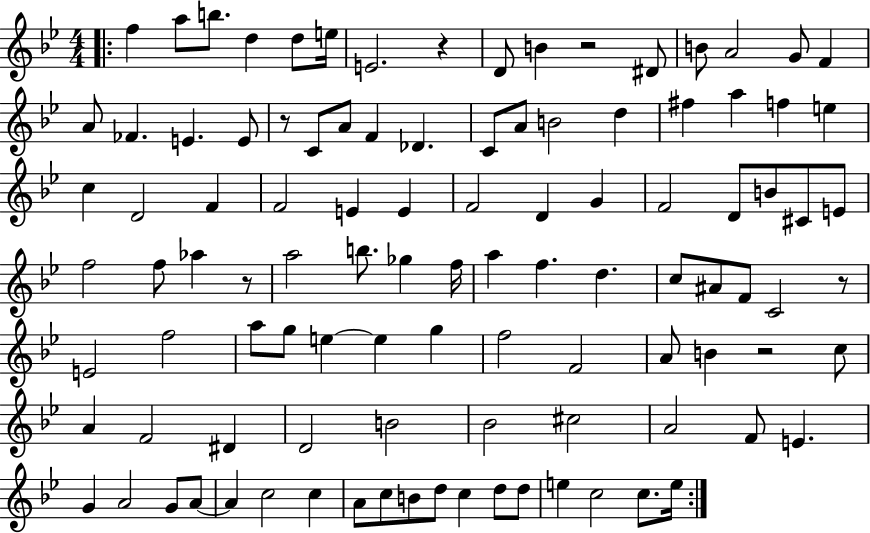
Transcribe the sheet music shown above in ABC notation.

X:1
T:
M:4/4
L:1/8
K:Bb
|: f2 a =b3/2 d2 d =e/2 | =E6 z2 | D =B2 z4 ^D | =B A4 G F2 |
A _F3 =E3 =E | z C A F2 _D3 | C A =B4 d2 | ^f2 a2 =f2 =e2 |
c2 D4 F2 | F4 =E2 =E2 | F4 D2 G2 | F4 D =B ^C =E |
f4 f _a2 z | a4 =b3/2 _g2 f/2 | a2 f3 d3 | c ^A F C4 z |
=E4 f4 | a g =e2- =e2 g2 | f4 F4 | A =B2 z4 c |
A2 F4 ^D2 | D4 =B4 | B4 ^c4 | A4 F =E3 |
G2 A4 G A- | A2 c4 c2 | A c =B d c2 d d | =e2 c4 c3/2 =e/2 :|